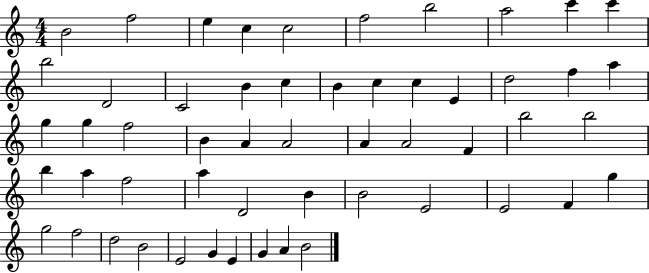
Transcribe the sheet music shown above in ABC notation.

X:1
T:
M:4/4
L:1/8
K:C
B4 f4 | e2 c2 c4 | f4 b4 | a4 c'2 c'2 |
b4 D4 | C4 B2 c2 | B2 c2 c2 E2 | d4 f2 a2 |
g2 g2 f4 | B2 A2 A4 | A2 A4 F2 | b4 b4 |
b2 a2 f4 | a2 D4 B2 | B4 E4 | E4 F2 g2 |
g4 f4 | d4 B4 | E4 G2 E2 | G2 A2 B4 |]